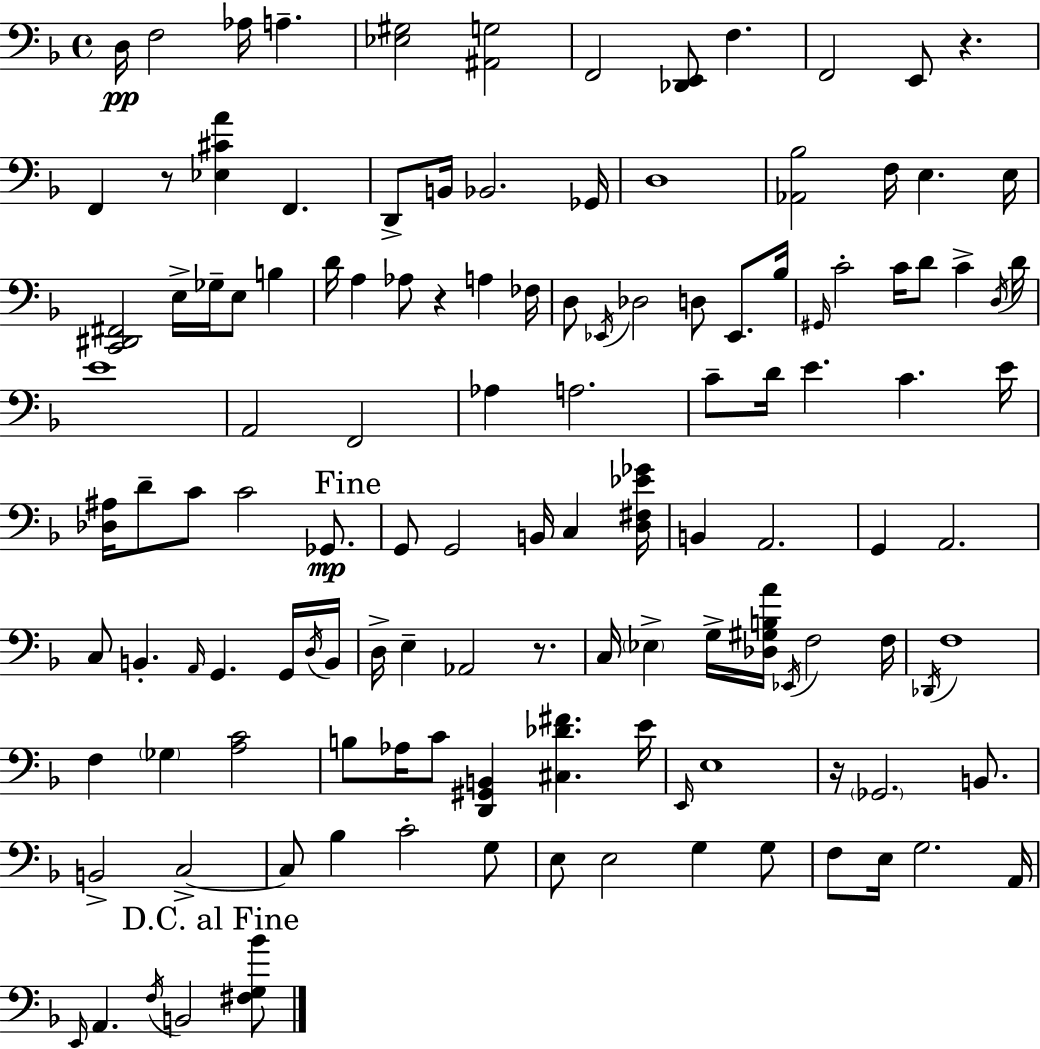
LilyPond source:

{
  \clef bass
  \time 4/4
  \defaultTimeSignature
  \key d \minor
  d16\pp f2 aes16 a4.-- | <ees gis>2 <ais, g>2 | f,2 <des, e,>8 f4. | f,2 e,8 r4. | \break f,4 r8 <ees cis' a'>4 f,4. | d,8-> b,16 bes,2. ges,16 | d1 | <aes, bes>2 f16 e4. e16 | \break <c, dis, fis,>2 e16-> ges16-- e8 b4 | d'16 a4 aes8 r4 a4 fes16 | d8 \acciaccatura { ees,16 } des2 d8 ees,8. bes16 | \grace { gis,16 } c'2-. c'16 d'8 c'4-> \acciaccatura { d16 } d'16 | \break e'1 | a,2 f,2 | aes4 a2. | c'8-- d'16 e'4. c'4. e'16 | \break <des ais>16 d'8-- c'8 c'2 ges,8.\mp | \once \override Score.RehearsalMark.break-visibility = #begin-of-line-invisible \once \override Score.RehearsalMark.self-alignment-X = #RIGHT \mark "Fine" g,8 g,2 b,16 c4 <d fis ees' ges'>16 | b,4 a,2. | g,4 a,2. | \break c8 b,4.-. \grace { a,16 } g,4. g,16 \acciaccatura { d16 } b,16 | d16-> e4-- aes,2 r8. | c16 \parenthesize ees4-> g16-> <des gis b a'>16 \acciaccatura { ees,16 } f2 f16 | \acciaccatura { des,16 } f1 | \break f4 \parenthesize ges4 <a c'>2 | b8 aes16 c'8 <d, gis, b,>4 <cis des' fis'>4. e'16 | \grace { e,16 } e1 | r16 \parenthesize ges,2. b,8. | \break b,2-> c2->~ | c8 bes4 c'2-. g8 | e8 e2 g4 g8 | f8 e16 g2. a,16 | \break \grace { e,16 } a,4. \acciaccatura { f16 } b,2 <fis g bes'>8 | \once \override Score.RehearsalMark.break-visibility = #begin-of-line-invisible \once \override Score.RehearsalMark.self-alignment-X = #RIGHT \mark "D.C. al Fine" \bar "|."
}